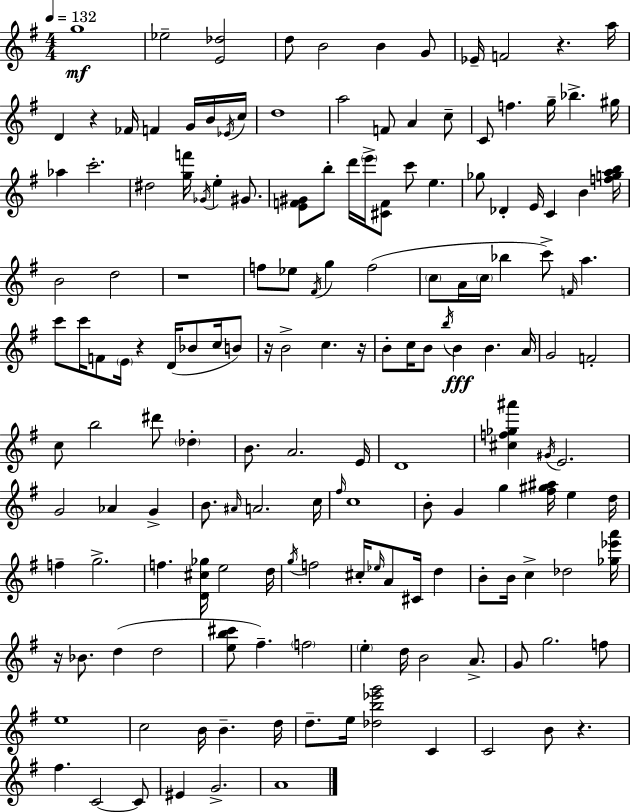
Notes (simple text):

G5/w Eb5/h [E4,Db5]/h D5/e B4/h B4/q G4/e Eb4/s F4/h R/q. A5/s D4/q R/q Fb4/s F4/q G4/s B4/s {Eb4/s} C5/s D5/w A5/h F4/e A4/q C5/e C4/e F5/q. G5/s Bb5/q. G#5/s Ab5/q C6/h. D#5/h [G5,F6]/s {Gb4/s} E5/q G#4/e. [E4,F4,G#4]/e B5/e D6/s E6/s [C#4,F4]/e C6/e E5/q. Gb5/e Db4/q E4/s C4/q B4/q [F5,G5,A5,B5]/s B4/h D5/h R/w F5/e Eb5/e {F#4/s} G5/q F5/h C5/e A4/s C5/s Bb5/q C6/e {F4/s} A5/q. C6/e C6/s F4/e E4/s R/q D4/s Bb4/e C5/s B4/e R/s B4/h C5/q. R/s B4/e C5/s B4/e {B5/s} B4/q B4/q. A4/s G4/h F4/h C5/e B5/h D#6/e Db5/q B4/e. A4/h. E4/s D4/w [C#5,F5,Gb5,A#6]/q {G#4/s} E4/h. G4/h Ab4/q G4/q B4/e. {A#4/s} A4/h. C5/s {F#5/s} C5/w B4/e G4/q G5/q [F#5,G#5,A#5]/s E5/q D5/s F5/q G5/h. F5/q. [D4,C#5,Gb5]/s E5/h D5/s {G5/s} F5/h C#5/s {Eb5/s} A4/e C#4/s D5/q B4/e B4/s C5/q Db5/h [Gb5,Eb6,A6]/s R/s Bb4/e. D5/q D5/h [E5,B5,C#6]/e F#5/q. F5/h E5/q D5/s B4/h A4/e. G4/e G5/h. F5/e E5/w C5/h B4/s B4/q. D5/s D5/e. E5/s [Db5,B5,Eb6,G6]/h C4/q C4/h B4/e R/q. F#5/q. C4/h C4/e E#4/q G4/h. A4/w